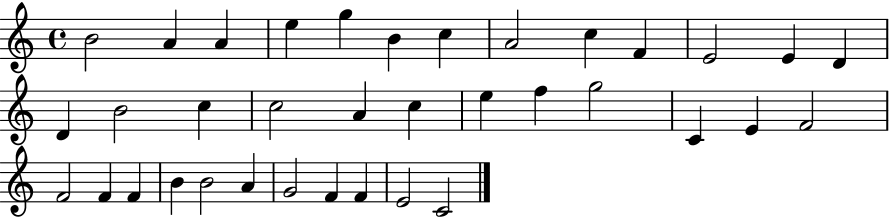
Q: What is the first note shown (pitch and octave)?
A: B4